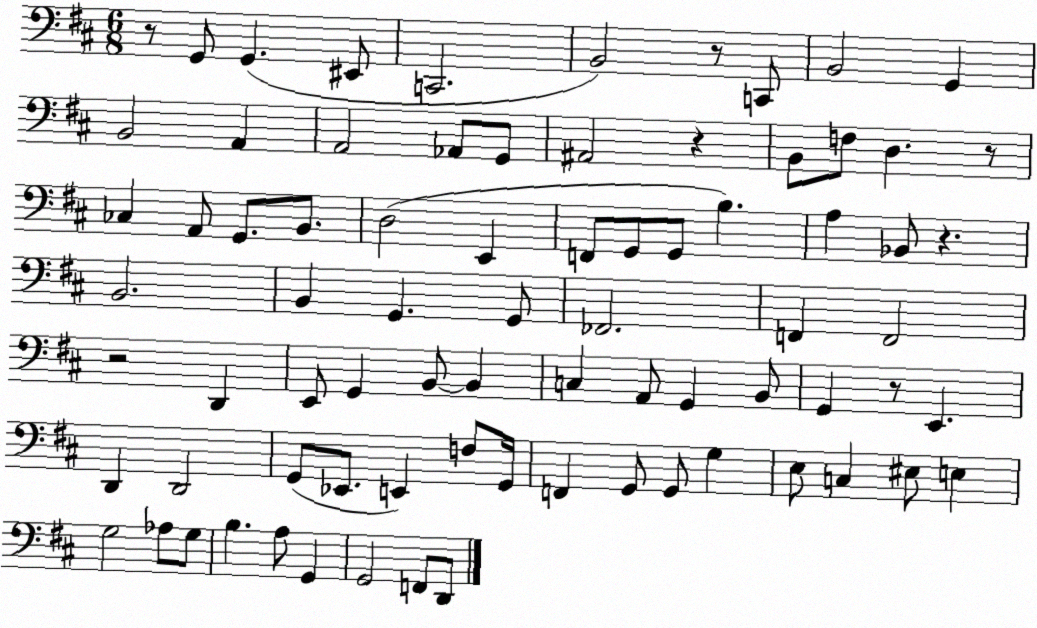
X:1
T:
M:6/8
L:1/8
K:D clef=bass
z G,, (G,,3 ^E,, | =C,,6 | B,,4) z =C,, | B,,4 G,,2 |
B,,4 A,,2 | A,,4 _A,, G,, | ^A,,4 z2 | B,, =F, D,3 z |
_C,2 A,, G,,3/2 B,,3/2 | (D,4 E,,2 | =F,, G,, G,, B,3) | A,2 _B,, z3 |
B,,6 | B,,2 G,,3 G,, | _F,,6 | =F,,2 =F,,4 |
z4 D,,2 | E,, G,,2 B,,- B,,2 | =C,2 A,, G,,2 B,, | G,,2 z E,,3 |
D,,2 D,,4 | (G,, _E,,3/2 =E,,2) =F, G,,/2 | =F,,2 G,, G,, G,2 | E, =C,2 ^E, =E,2 |
G,4 _A, G, | B,3 A, G,,2 | G,,4 =F,, D,, |]